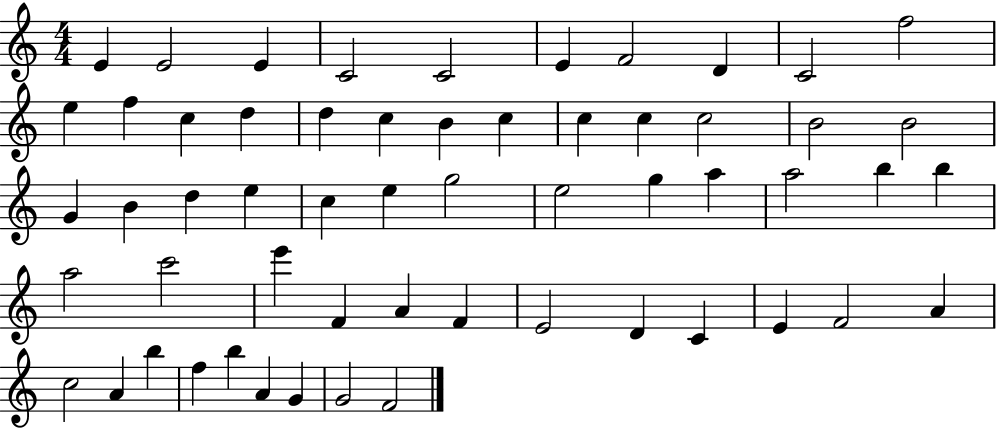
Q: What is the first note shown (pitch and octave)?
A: E4